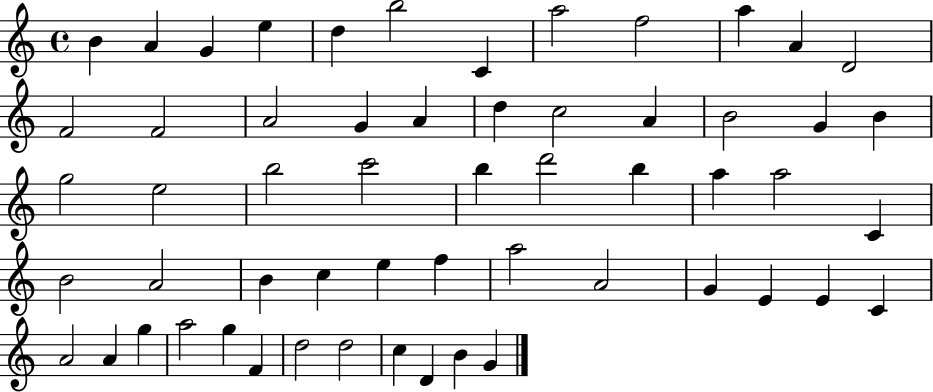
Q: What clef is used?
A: treble